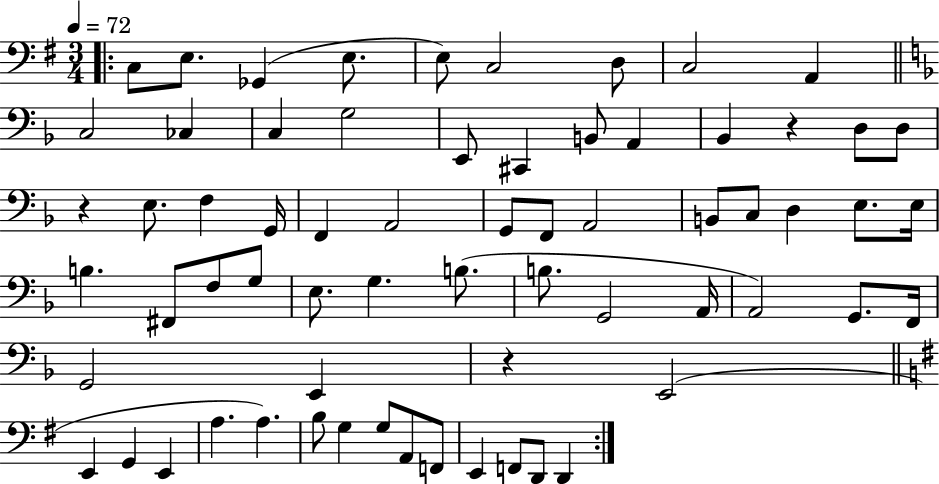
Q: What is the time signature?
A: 3/4